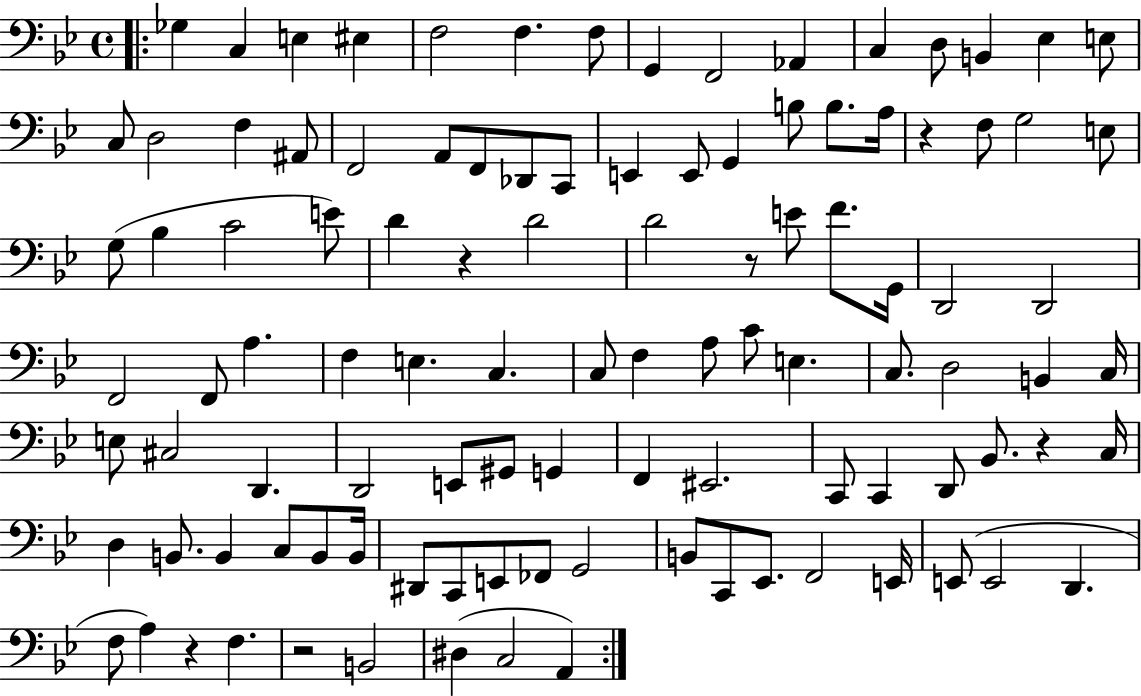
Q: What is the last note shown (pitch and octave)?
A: A2